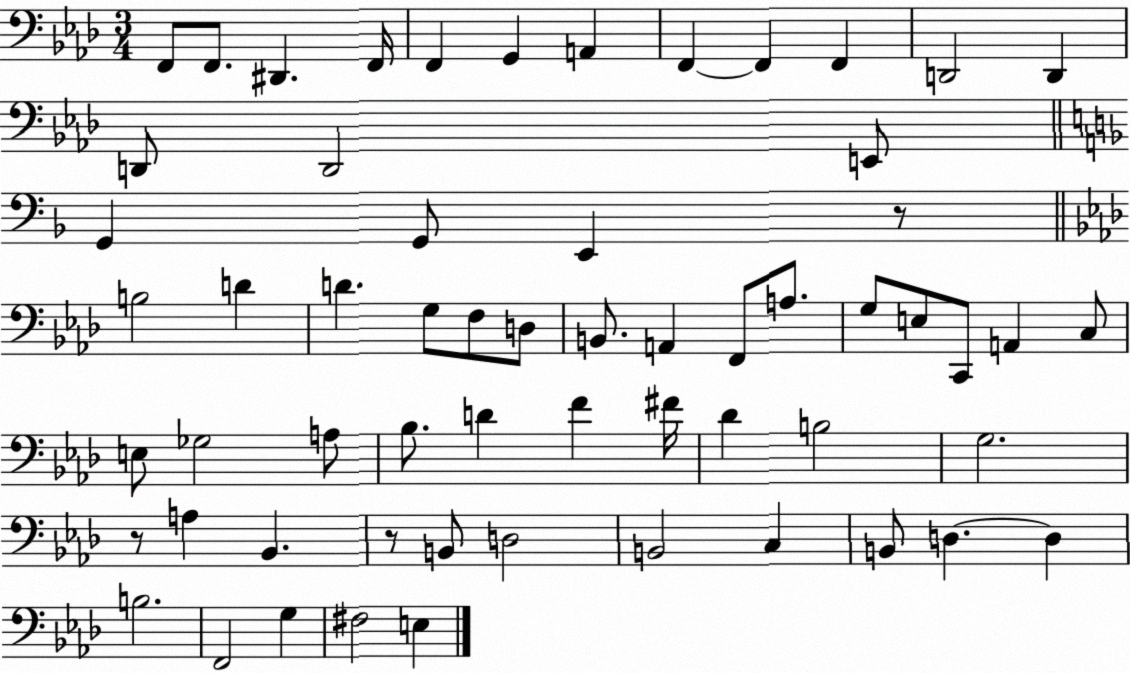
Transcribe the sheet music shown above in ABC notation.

X:1
T:
M:3/4
L:1/8
K:Ab clef=bass
F,, F,,3/2 ^D,,3 F,,/2 | F,,2 G,,2 =A,,2 | F,,2- F,,2 F,,2 | =D,,4 =D,,2 |
=D,, =D,,4 =E,, ||
K:F clef=bass
G,,2 G,, E,,2 z ||
K:Fm clef=bass
=B,4 =D2 | =D3 G, F, =D, | =B,,3/2 =A,,2 F,, =A,3/2 | G, =E, C,, =A,,2 C, |
=E, _G,4 =A, | B,3/2 =D2 F2 ^F/2 | D2 =B,4 | G,6 |
z =A,2 B,,3 | z =B,, =D,4 | =B,,4 C,2 | =B,, =D,3- =D,2 |
=B,6 | F,,4 G,2 | ^F,4 =E,2 |]